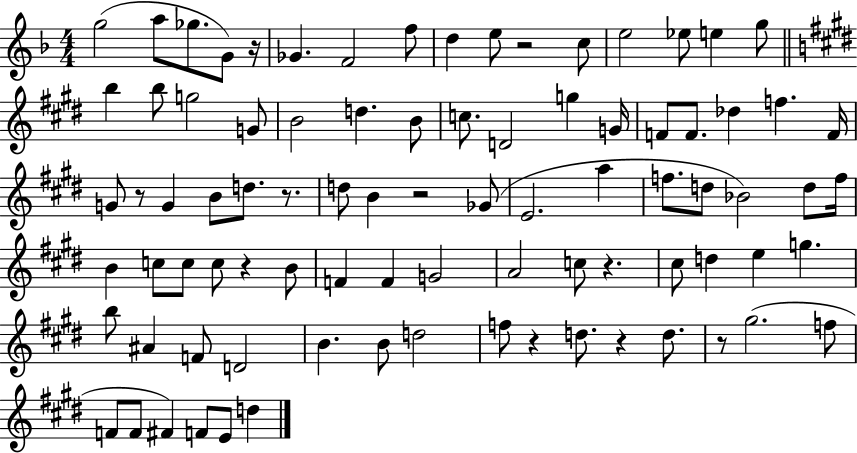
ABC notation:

X:1
T:
M:4/4
L:1/8
K:F
(g4 a _g3/2 =G) z/2 | _G3 F4 f | d2 e z4 c | e4 _e =e2 g ||
K:E
b2 b =g4 =G | B4 =d3 B | =c3/2 =D4 =g2 =G/2 | =F =F3/2 _d2 =f3 =F/2 |
=G z =G2 B =d3/2 z3/2 | =d B2 z4 (_G | E6 a2 | =f3/2 =d _B4) =d =f/2 |
B2 =c =c =c z2 B | =F2 =F2 =G4 | A4 =c z3 | c =d2 e2 =g3 |
b ^A2 =F =D4 | B3 B =d4 | =f z2 =d3/2 z2 =d3/2 | z (g6 =f |
=F =F ^F2) =F E =d2 |]